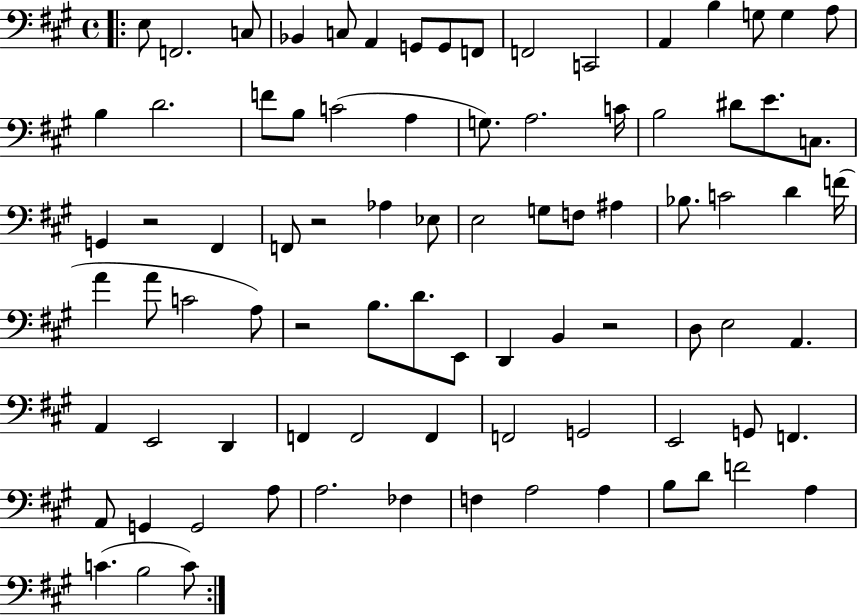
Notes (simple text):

E3/e F2/h. C3/e Bb2/q C3/e A2/q G2/e G2/e F2/e F2/h C2/h A2/q B3/q G3/e G3/q A3/e B3/q D4/h. F4/e B3/e C4/h A3/q G3/e. A3/h. C4/s B3/h D#4/e E4/e. C3/e. G2/q R/h F#2/q F2/e R/h Ab3/q Eb3/e E3/h G3/e F3/e A#3/q Bb3/e. C4/h D4/q F4/s A4/q A4/e C4/h A3/e R/h B3/e. D4/e. E2/e D2/q B2/q R/h D3/e E3/h A2/q. A2/q E2/h D2/q F2/q F2/h F2/q F2/h G2/h E2/h G2/e F2/q. A2/e G2/q G2/h A3/e A3/h. Fb3/q F3/q A3/h A3/q B3/e D4/e F4/h A3/q C4/q. B3/h C4/e